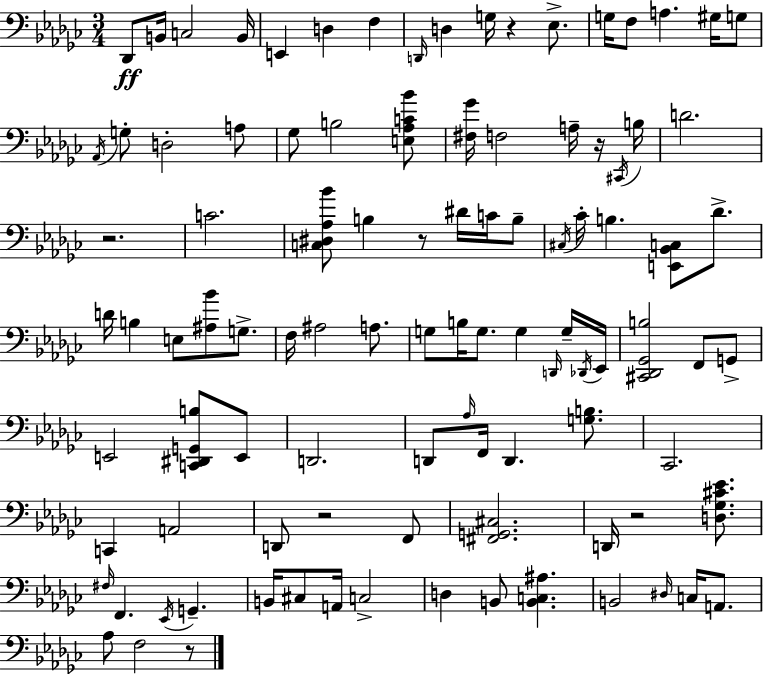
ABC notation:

X:1
T:
M:3/4
L:1/8
K:Ebm clef=bass
!ff!D,, =B,,/2 =C,4 =B,,/2 | =E,,2 =D,2 F,2 | {=D,,/2} =D,2 =G,/2 z2 !accent!E,3/2 | =G,/2 F, =A,3 ^G,/2 =G, |
{/A,,/2} .=G, .=D,4 =A, | G, =B,4 [=E,A,=C_B] | [^F,G]/2 =F,4 !tenuto!=A,/2 z/2 {/^C,,/2} =B,/2 | =D6 |
z6 | =C6 | [=C,^D,A,B] =B,2 z ^D/2 =C/2 !tenuto!=B, | {/^C,/2} ._C/2 =B,3 [=E,,_B,,=C,] !accent!D3/2 |
=D/2 =B,2 =E, [^A,_B] !accent!=G,3/2 | F,/2 ^A,4 =A,3/2 | =G, =B,/2 =G,3/2 =G,2 {=D,,/2} !tenuto!=G,/2 {/_D,,/2} E,,/2 | [^C,,D,,G,,=B,]4 F,, !accent!=G,, |
=E,,4 [=C,,^D,,=G,,=B,] =E,, | =D,,6 | =D,, {A,/2} F,,/2 =D,,3 [=G,=B,]3/2 | C,,6 |
=C,,2 =A,,4 | =D,, z4 F,, | [^F,,=G,,^C,]6 | =D,,/2 z4 [=D,G,^CE]3/2 |
{^F,/2} =F,,3 {/E,,/2} !tenuto!=G,,3 | =B,,/2 ^C, =A,,/2 !accent!=C,4 | =D,2 =B,, [=B,,=C,^A,]3 | =B,,4 {^D,/2} =C,/2 =A,,3/2 |
A, F,4 z |]